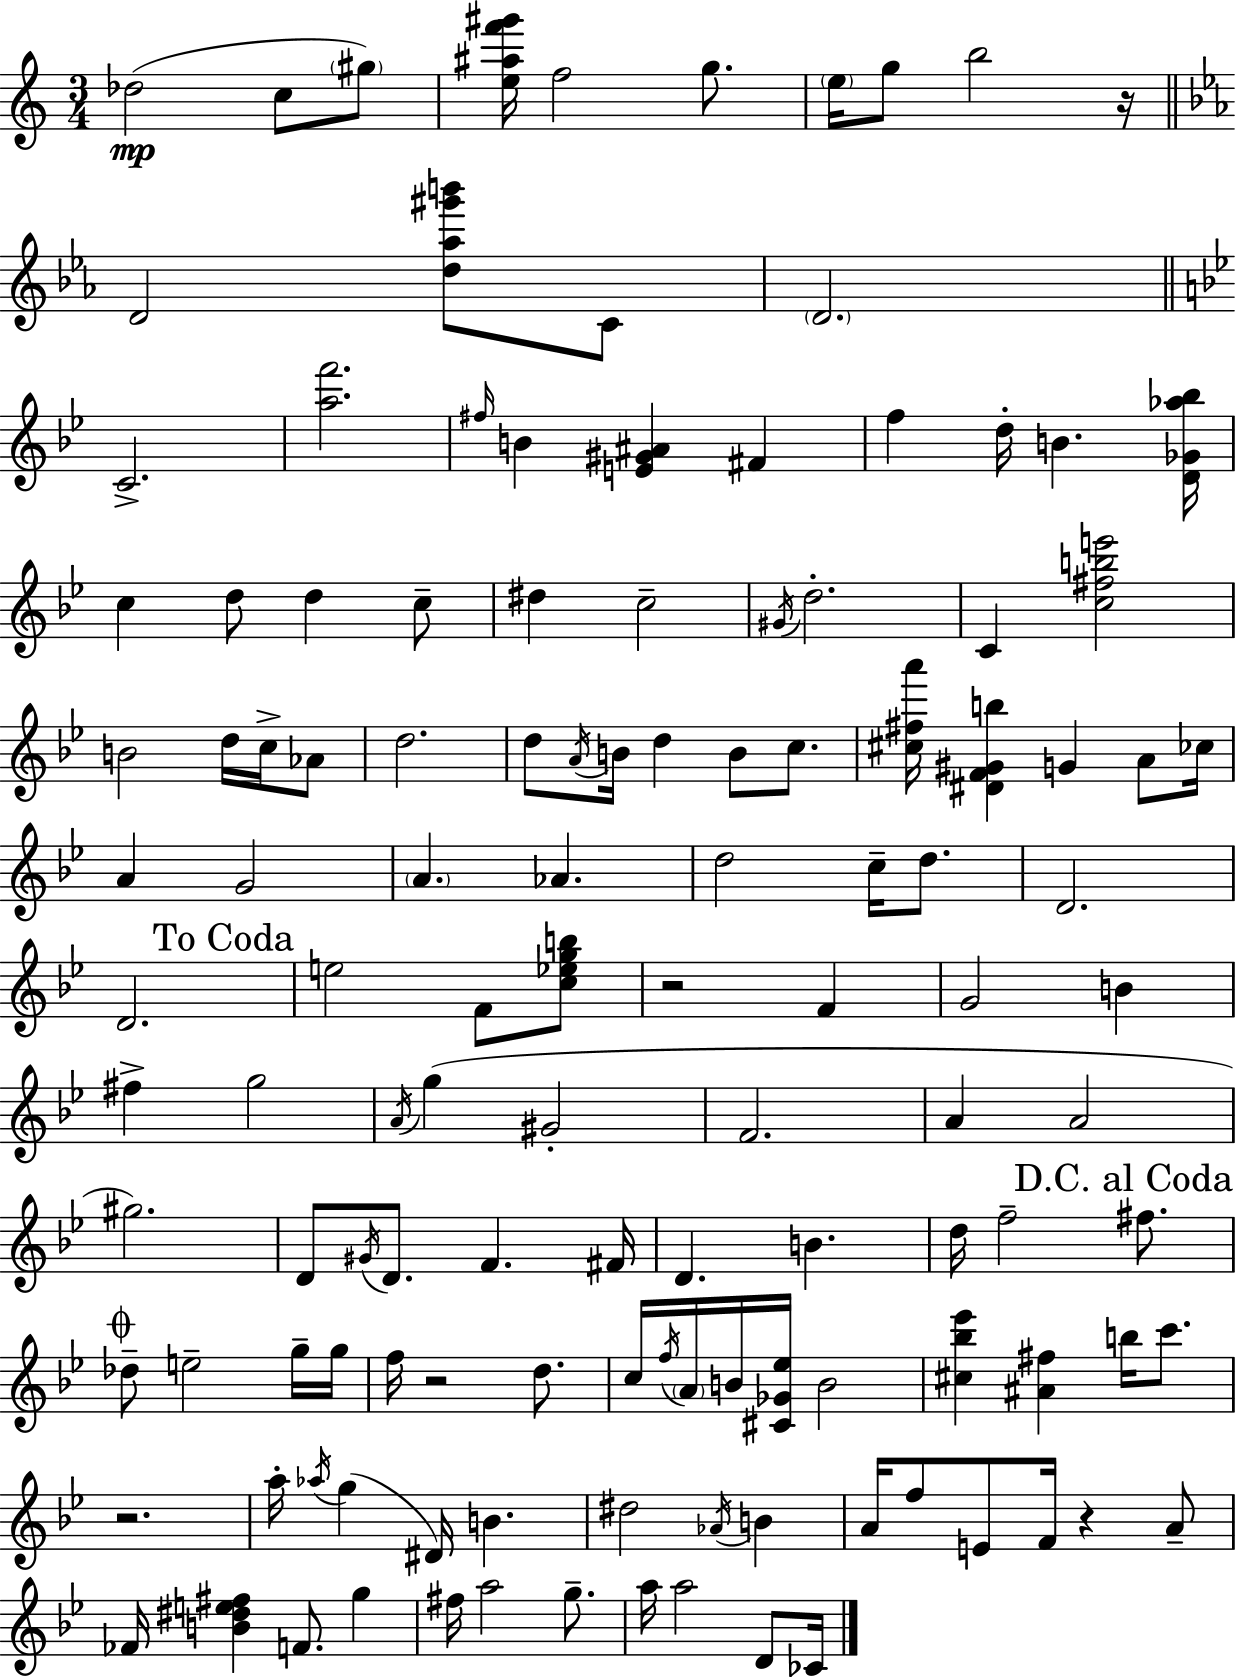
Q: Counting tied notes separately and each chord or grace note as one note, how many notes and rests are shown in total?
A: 128